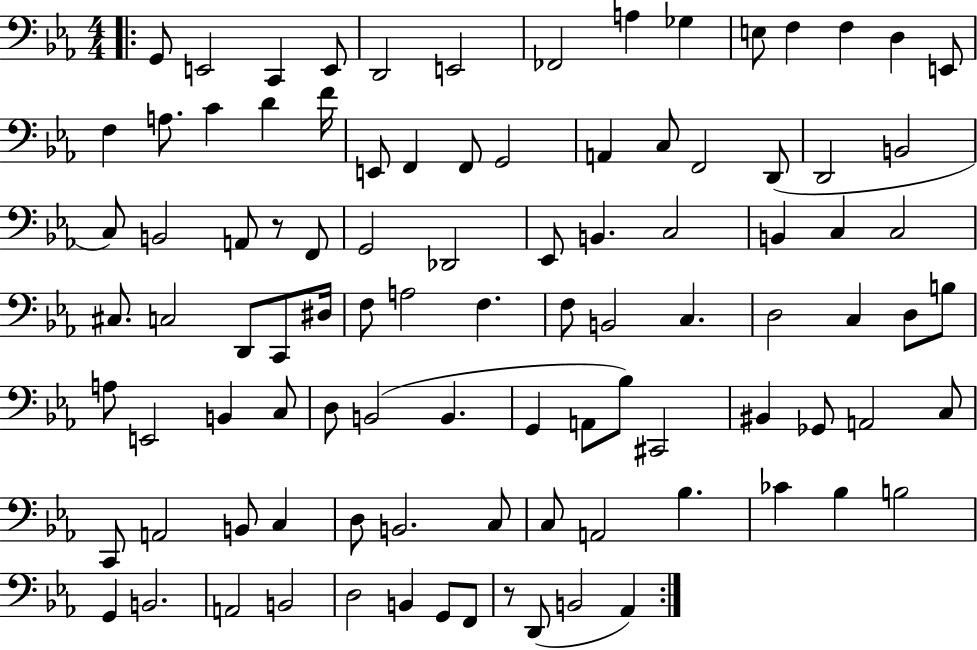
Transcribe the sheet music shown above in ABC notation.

X:1
T:
M:4/4
L:1/8
K:Eb clef=bass
|: G,, =E,,4 C,,2 =E,, | D,,4 =E,,4 | _F,,4 =A,2 _G,2 | =E, F,2 F,2 D,2 =E,, |
F,2 =A,3/2 C2 D2 F/2 | =E,, F,,2 F,, G,,4 | =A,,2 C, F,,4 (D,, | D,,4 =B,,4 |
C,) =B,,4 =A,, z F,, | G,,4 _D,,4 | E,, =B,,3 C,4 | =B,,2 C,2 C,4 |
^C,3/2 =C,4 D,, =C,, ^D,/2 | F, =A,4 F,3 | F, =B,,4 C,3 | D,4 C,2 D, =B, |
=A, =E,,4 =B,,2 C, | D, (=B,,4 =B,,3 | G,,2 =A,, B,) ^C,,4 | ^B,,2 _G,, =A,,4 C, |
C,, =A,,4 =B,, C,2 | D, =B,,6 C, | C, =A,,4 B,3 | _C2 B,2 =B,4 |
G,,2 =B,,6 | =A,,4 =B,,4 | D,4 =B,,2 G,, F,, | z (D,, =B,,4 A,,2) :|